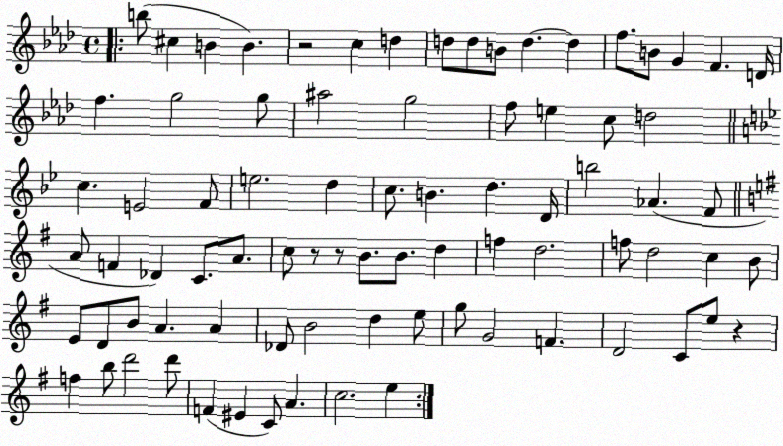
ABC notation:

X:1
T:
M:C
L:1/8
K:Ab
|: (=b ^c2 =B2 =B3) | z4 c2 =d2 | =d =d =B =d3- =d2 | f3/2 =B G2 F3 =D/2 |
f3 g4 g | ^a4 g4 | f =e2 c =d4 ||
K:Gm
c3 =E4 F | =e6 d2 | c3/2 =B3 d3 D/2 | =b4 (_A3 F ||
K:G
A =F2 _D2) C3/2 A3/2 | c z z B3/2 B3/2 d2 | =f2 d6 | =f d4 c2 B |
E D B A3 A2 | _D B4 =d2 e | g G4 =F3 | D4 C e z2 |
=f2 b d'4 d' | (=F2 ^E2 C) A3 | c6 e2 :|